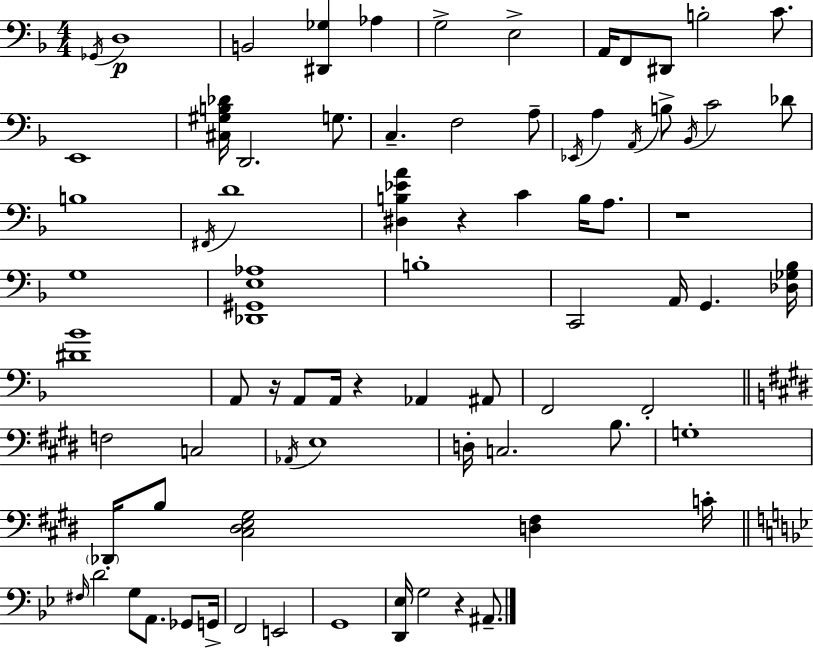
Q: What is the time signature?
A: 4/4